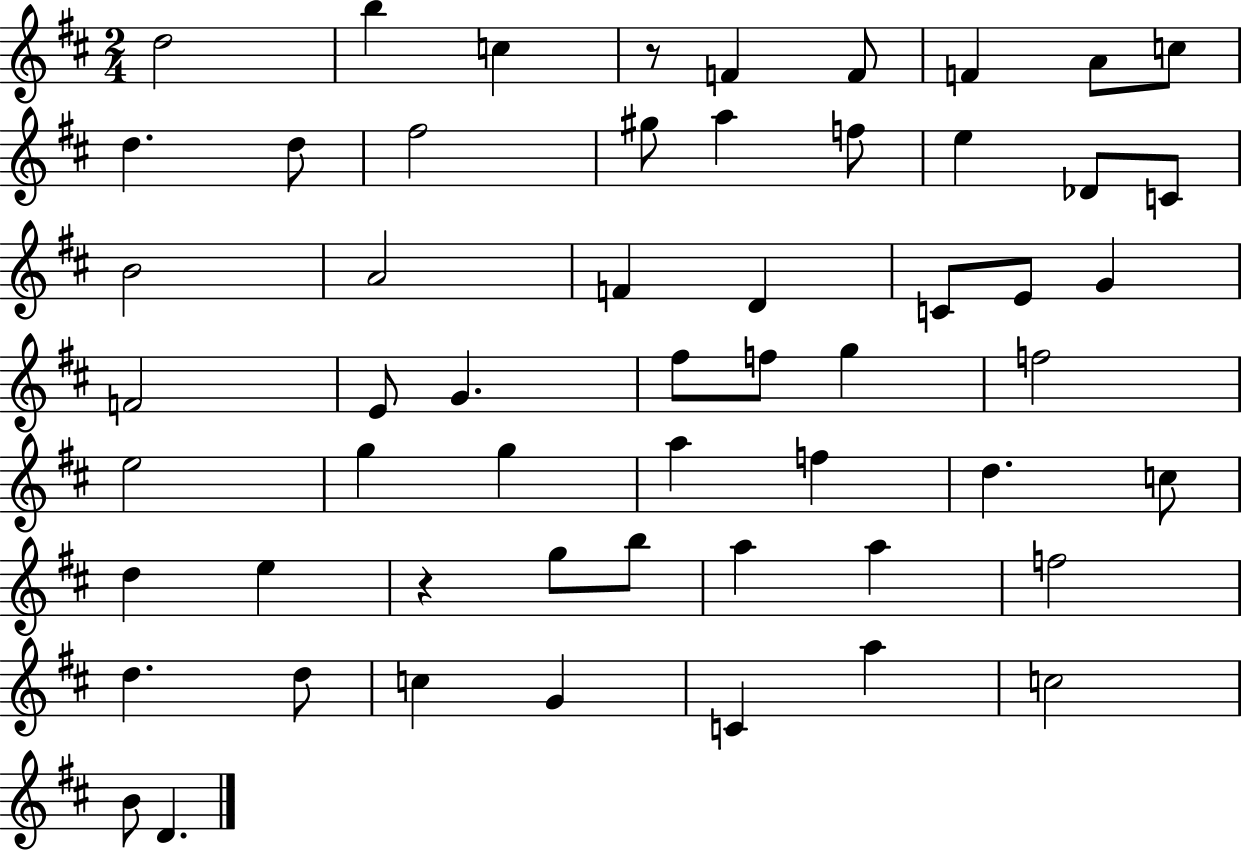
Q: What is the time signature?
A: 2/4